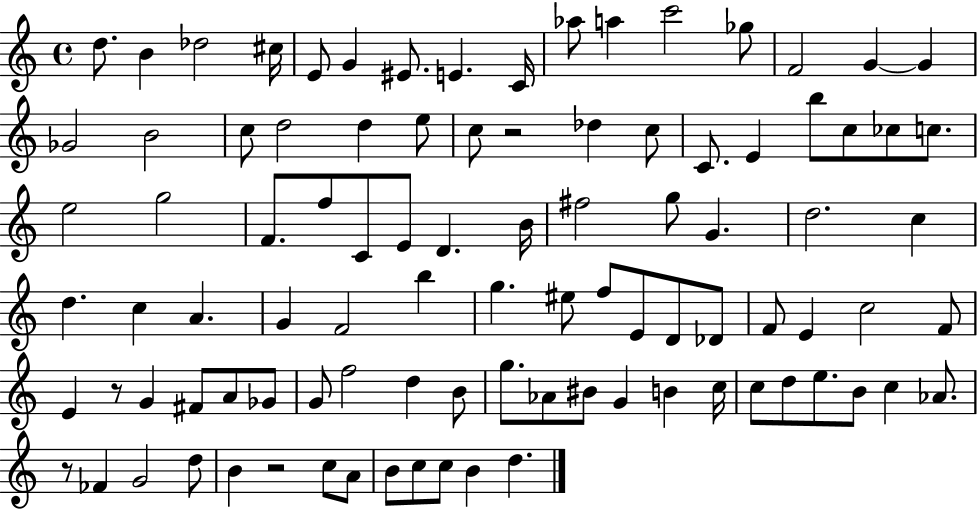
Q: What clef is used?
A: treble